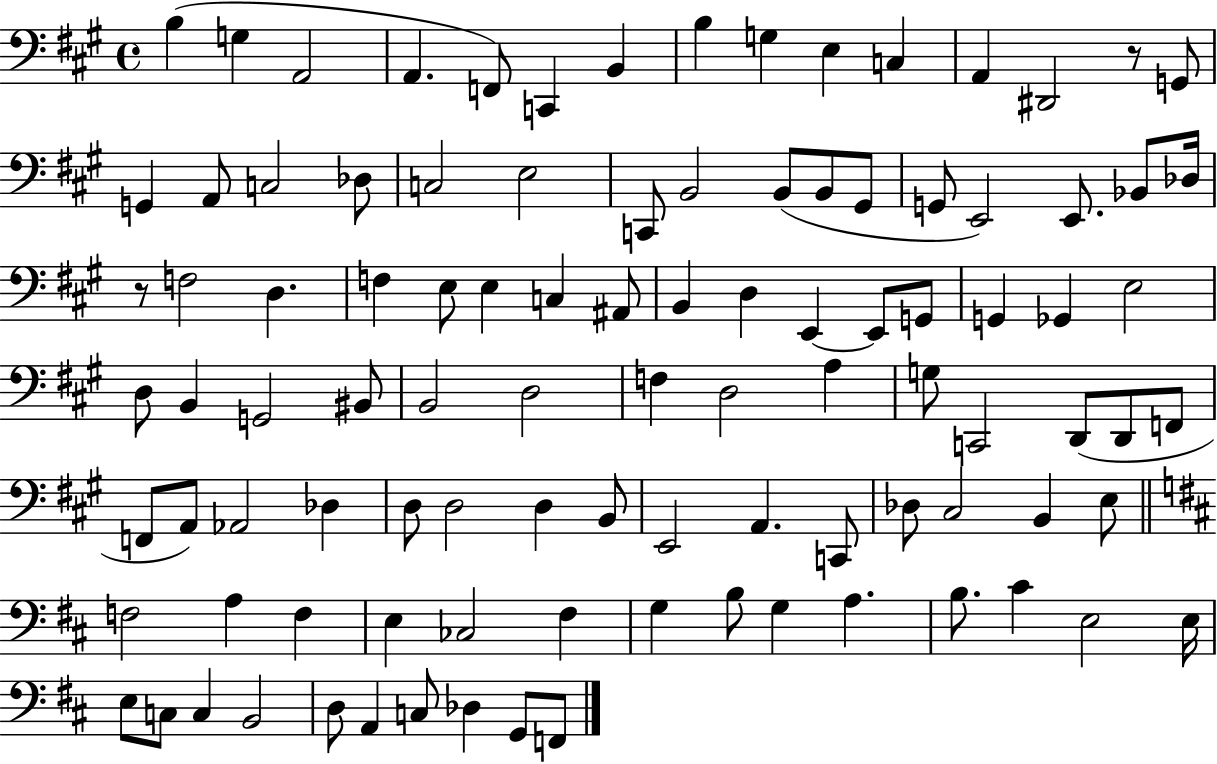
B3/q G3/q A2/h A2/q. F2/e C2/q B2/q B3/q G3/q E3/q C3/q A2/q D#2/h R/e G2/e G2/q A2/e C3/h Db3/e C3/h E3/h C2/e B2/h B2/e B2/e G#2/e G2/e E2/h E2/e. Bb2/e Db3/s R/e F3/h D3/q. F3/q E3/e E3/q C3/q A#2/e B2/q D3/q E2/q E2/e G2/e G2/q Gb2/q E3/h D3/e B2/q G2/h B#2/e B2/h D3/h F3/q D3/h A3/q G3/e C2/h D2/e D2/e F2/e F2/e A2/e Ab2/h Db3/q D3/e D3/h D3/q B2/e E2/h A2/q. C2/e Db3/e C#3/h B2/q E3/e F3/h A3/q F3/q E3/q Cb3/h F#3/q G3/q B3/e G3/q A3/q. B3/e. C#4/q E3/h E3/s E3/e C3/e C3/q B2/h D3/e A2/q C3/e Db3/q G2/e F2/e